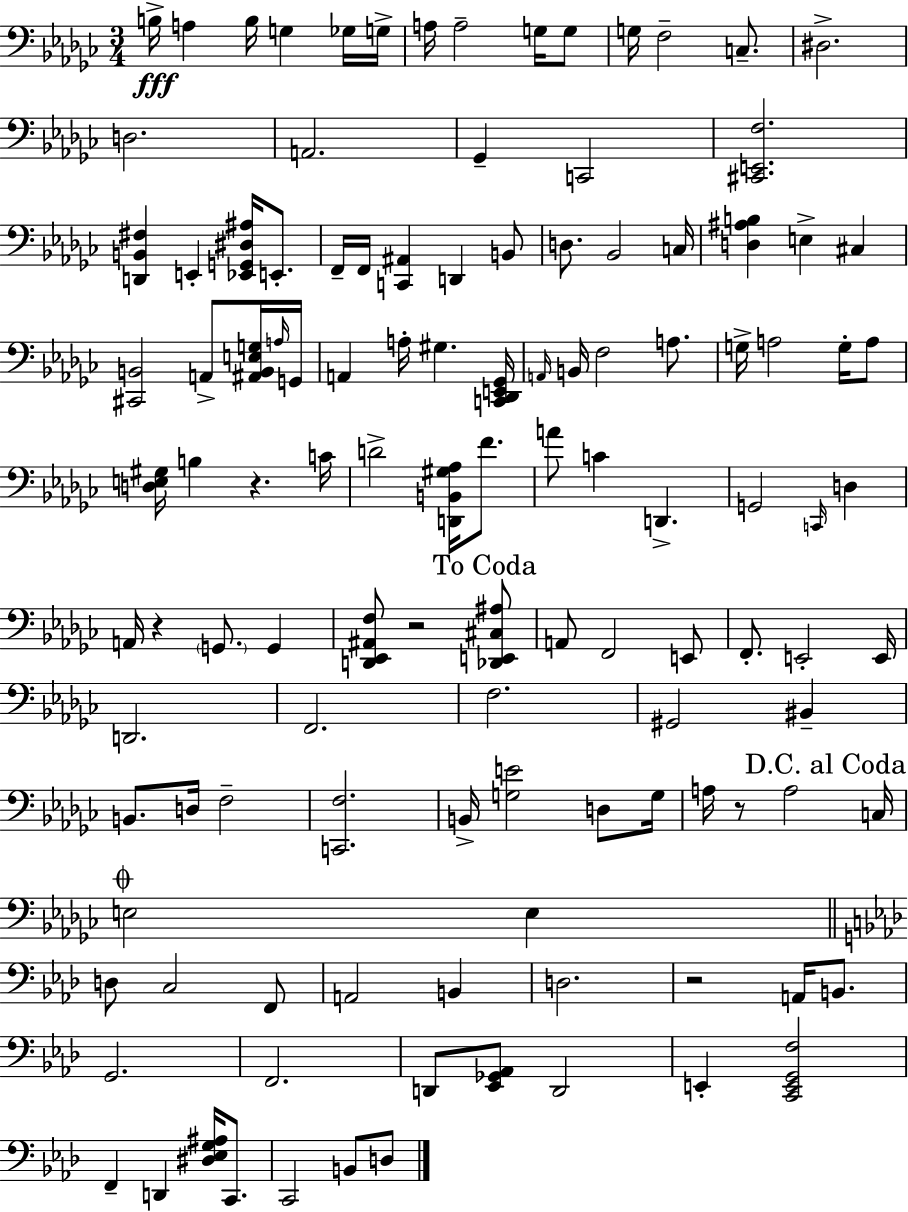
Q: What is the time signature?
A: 3/4